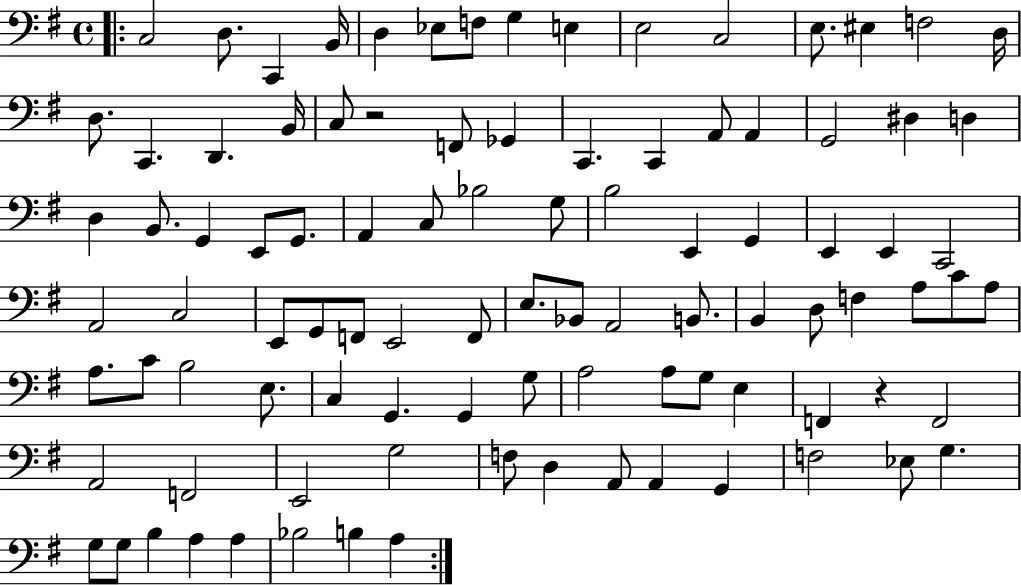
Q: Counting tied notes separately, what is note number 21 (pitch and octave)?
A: F2